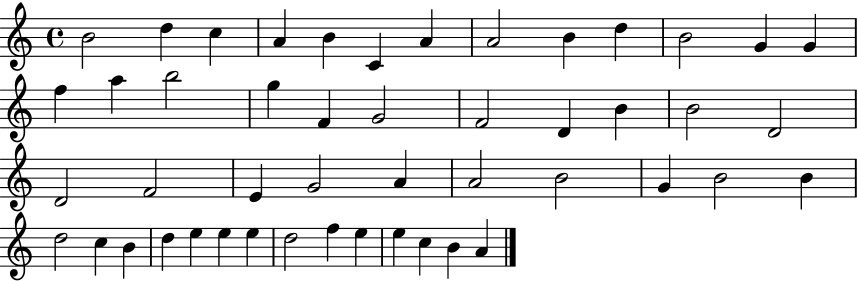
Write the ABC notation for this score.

X:1
T:
M:C
L:1/8
K:C
B4 d2 c2 | A2 B2 C2 A2 | A4 B2 d2 | B4 G2 G2 |
f2 a2 b4 | g2 F2 G4 | F4 D2 B2 | B4 D4 |
D4 F4 | E2 G4 A2 | A4 B4 | G2 B4 B2 |
d4 c2 B2 | d2 e2 e2 e2 | d4 f2 e2 | e2 c2 B2 A2 |]